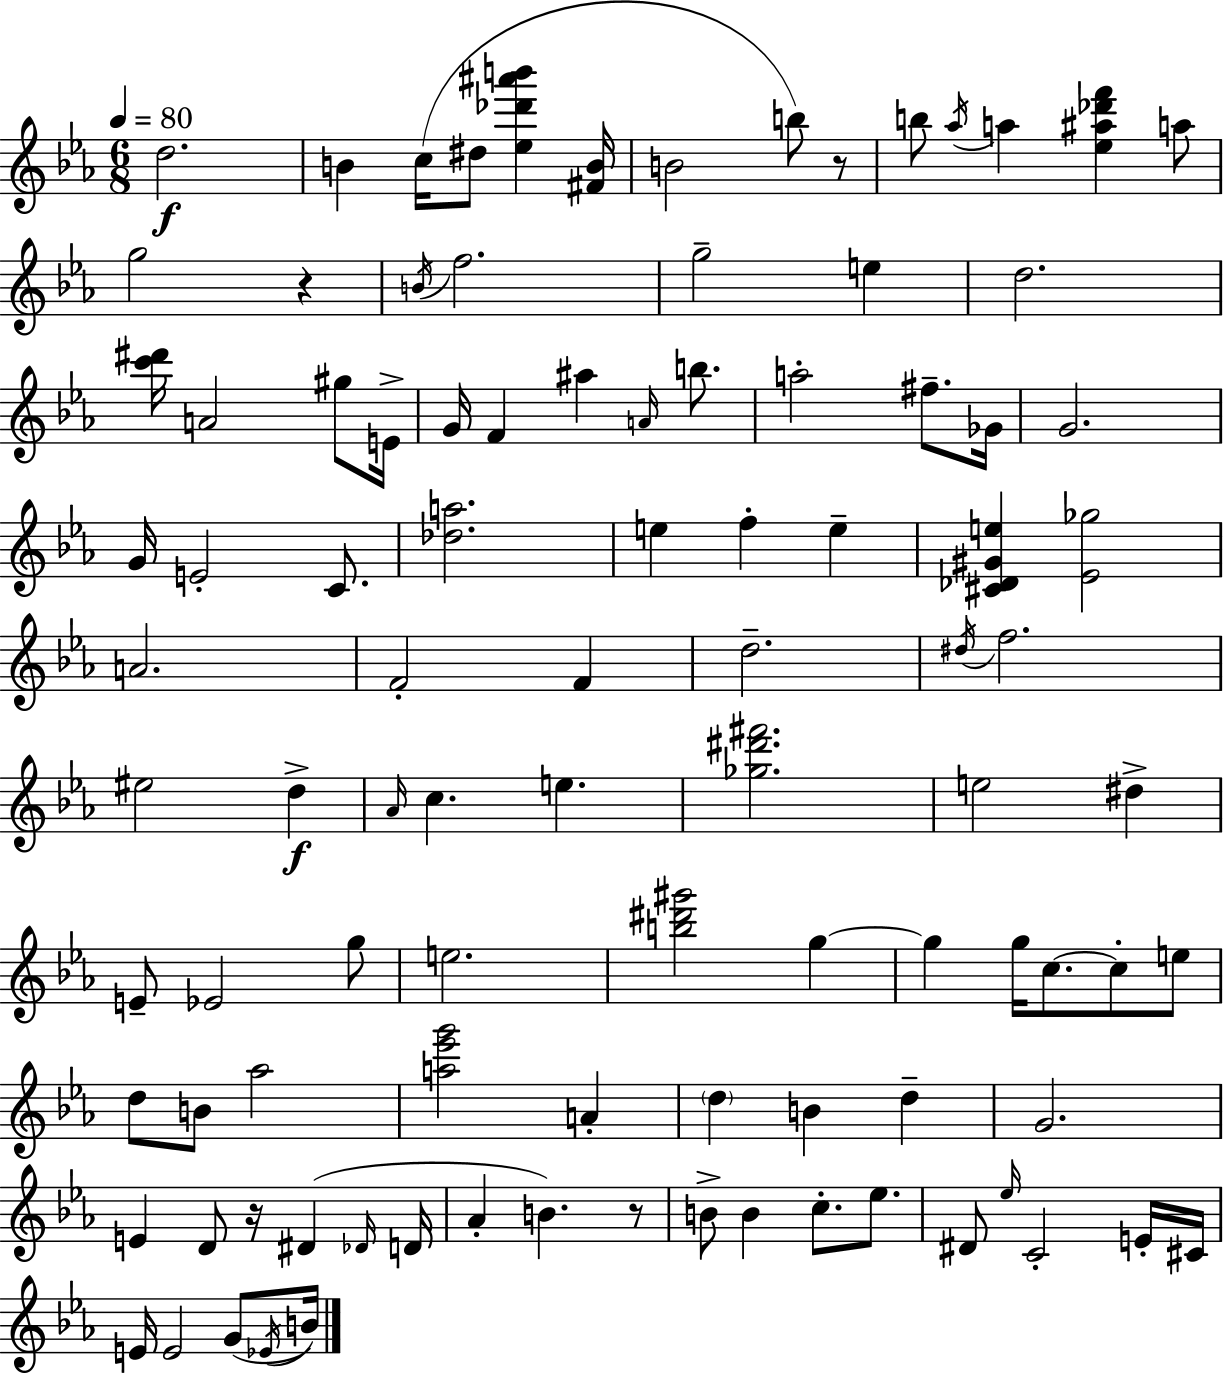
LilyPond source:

{
  \clef treble
  \numericTimeSignature
  \time 6/8
  \key ees \major
  \tempo 4 = 80
  d''2.\f | b'4 c''16( dis''8 <ees'' des''' ais''' b'''>4 <fis' b'>16 | b'2 b''8) r8 | b''8 \acciaccatura { aes''16 } a''4 <ees'' ais'' des''' f'''>4 a''8 | \break g''2 r4 | \acciaccatura { b'16 } f''2. | g''2-- e''4 | d''2. | \break <c''' dis'''>16 a'2 gis''8 e'16-> | g'16 f'4 ais''4 \grace { a'16 } b''8. | a''2-. fis''8.-- ges'16 | g'2. | \break g'16 e'2-. c'8. | <des'' a''>2. | e''4 f''4-. e''4-- | <cis' des' gis' e''>4 <ees' ges''>2 | \break a'2. | f'2-. f'4 | d''2.-- | \acciaccatura { dis''16 } f''2. | \break eis''2 d''4->\f | \grace { aes'16 } c''4. e''4. | <ges'' dis''' fis'''>2. | e''2 dis''4-> | \break e'8-- ees'2 g''8 | e''2. | <b'' dis''' gis'''>2 g''4~ | g''4 g''16 c''8.~ c''8-. e''8 | \break d''8 b'8 aes''2 | <a'' ees''' g'''>2 a'4-. | \parenthesize d''4 b'4 d''4-- | g'2. | \break e'4 d'8 r16 dis'4( \grace { des'16 } d'16 | aes'4-. b'4.) r8 | b'8-> b'4 c''8.-. ees''8. | dis'8 \grace { ees''16 } c'2-. e'16-. cis'16 | \break e'16 e'2 g'8( \acciaccatura { ees'16 } b'16) | \bar "|."
}